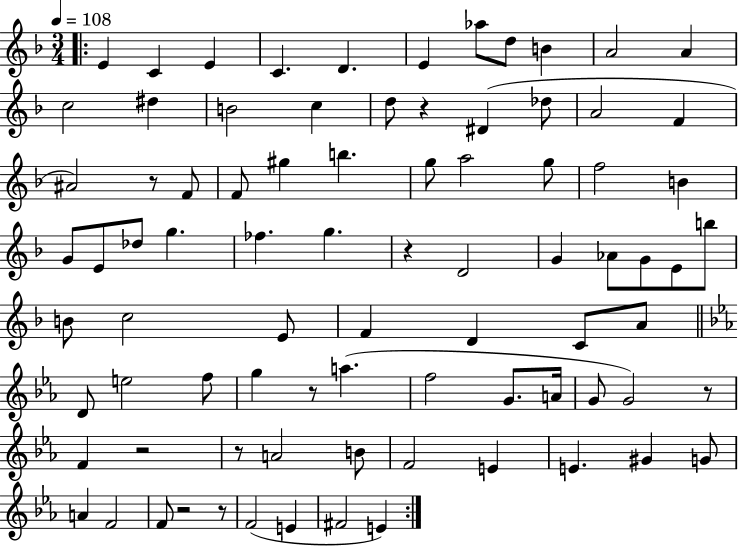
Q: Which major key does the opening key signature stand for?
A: F major